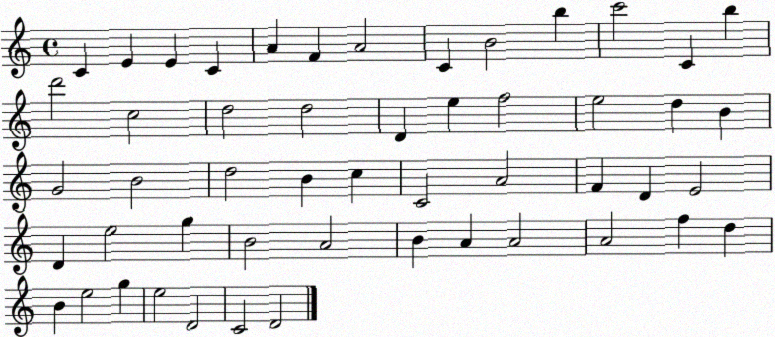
X:1
T:
M:C
L:1/8
K:C
C2 E2 E2 C2 | A2 F2 A4 | C2 B4 b2 | c'4 C2 b2 |
d'4 c4 | d4 d4 | D2 e2 f4 | e4 d2 B2 |
G4 B4 | d4 B2 c2 | C4 A4 | F2 D2 E4 |
D2 e4 g2 | B4 A4 | B2 A2 A4 | A4 f2 d2 |
B2 e4 g2 | e4 D4 | C4 D4 |]